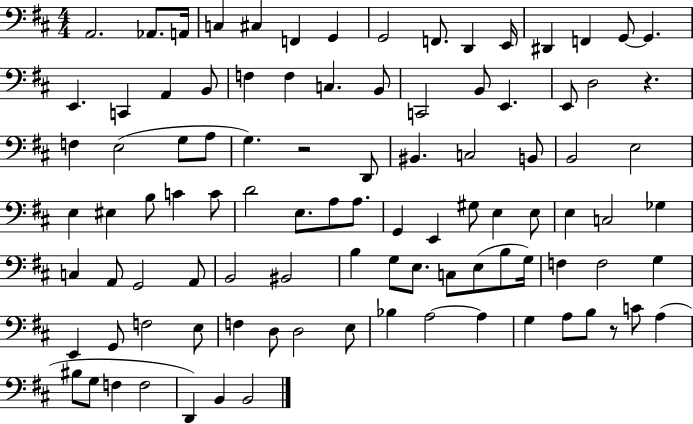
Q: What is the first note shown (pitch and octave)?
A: A2